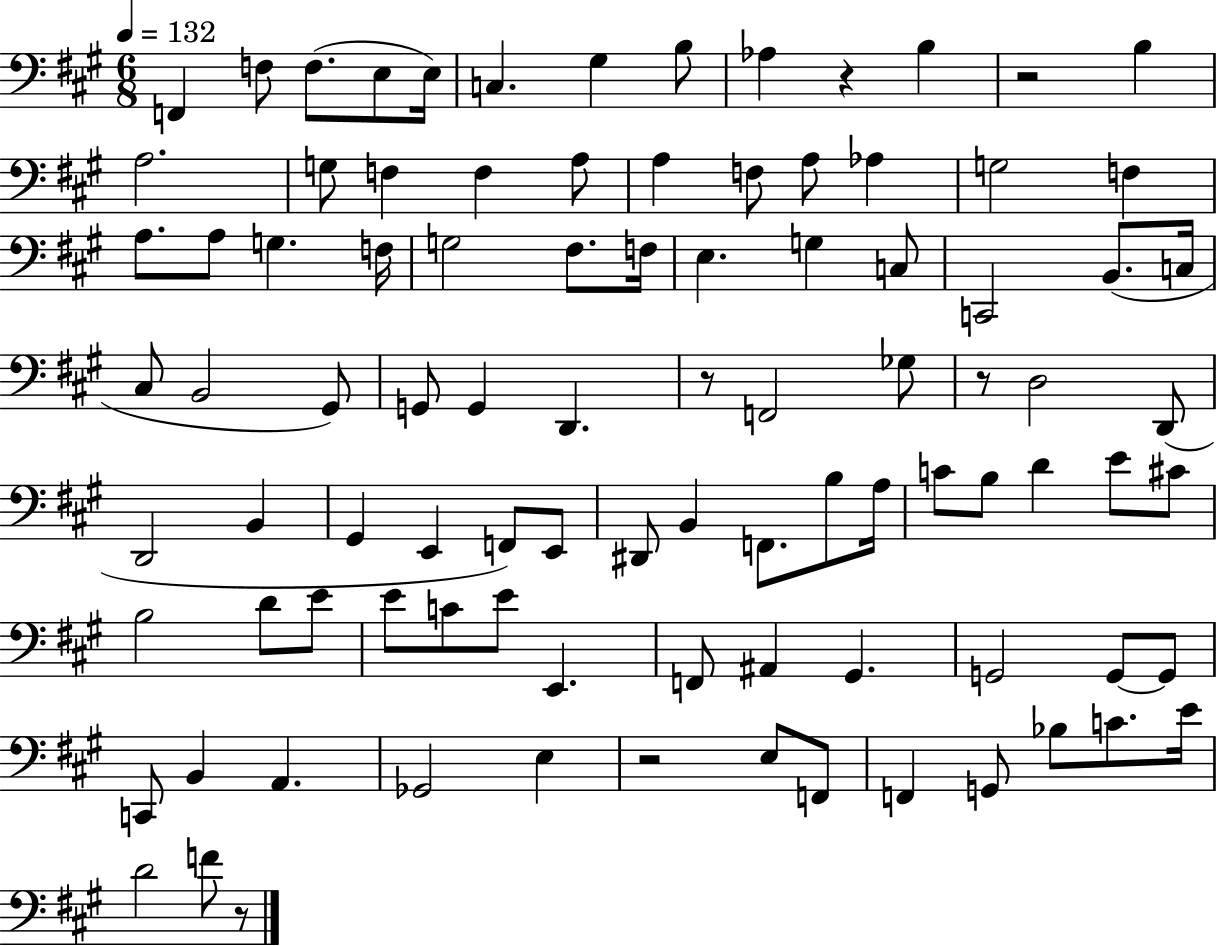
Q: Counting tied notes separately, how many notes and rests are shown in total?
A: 94